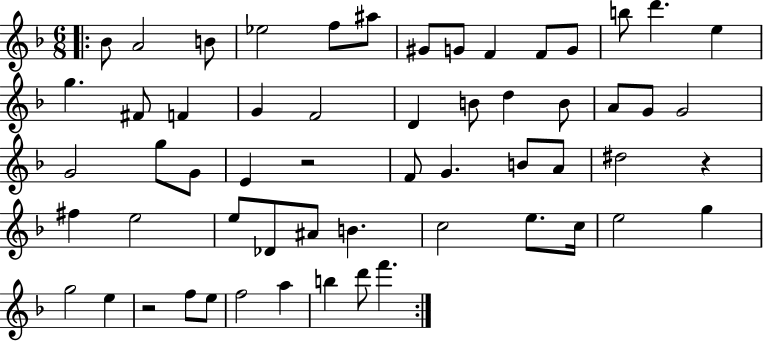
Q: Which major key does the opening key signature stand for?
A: F major